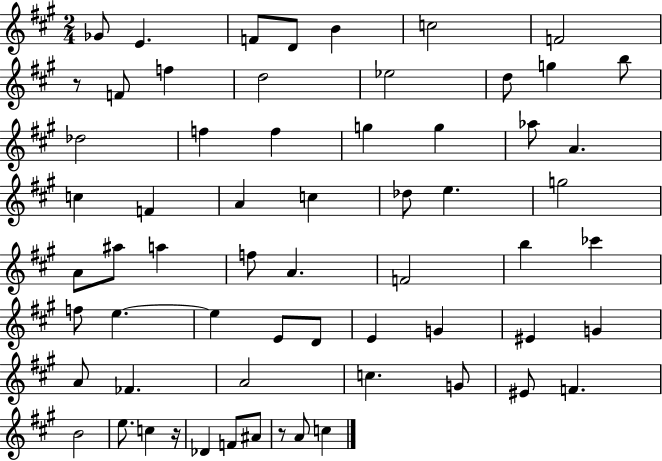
{
  \clef treble
  \numericTimeSignature
  \time 2/4
  \key a \major
  ges'8 e'4. | f'8 d'8 b'4 | c''2 | f'2 | \break r8 f'8 f''4 | d''2 | ees''2 | d''8 g''4 b''8 | \break des''2 | f''4 f''4 | g''4 g''4 | aes''8 a'4. | \break c''4 f'4 | a'4 c''4 | des''8 e''4. | g''2 | \break a'8 ais''8 a''4 | f''8 a'4. | f'2 | b''4 ces'''4 | \break f''8 e''4.~ | e''4 e'8 d'8 | e'4 g'4 | eis'4 g'4 | \break a'8 fes'4. | a'2 | c''4. g'8 | eis'8 f'4. | \break b'2 | e''8. c''4 r16 | des'4 f'8 ais'8 | r8 a'8 c''4 | \break \bar "|."
}